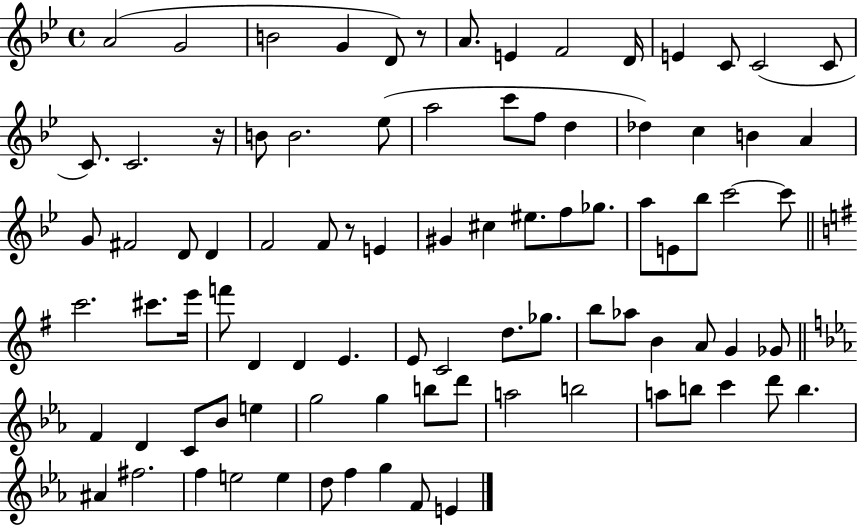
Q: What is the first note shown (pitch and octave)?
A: A4